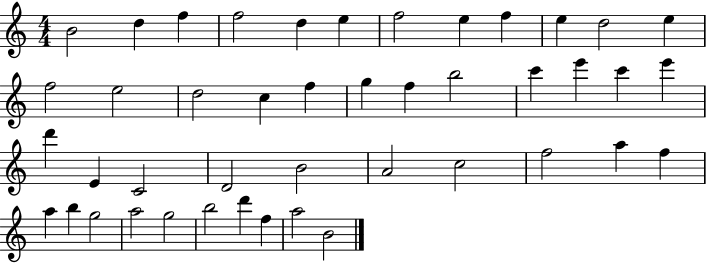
{
  \clef treble
  \numericTimeSignature
  \time 4/4
  \key c \major
  b'2 d''4 f''4 | f''2 d''4 e''4 | f''2 e''4 f''4 | e''4 d''2 e''4 | \break f''2 e''2 | d''2 c''4 f''4 | g''4 f''4 b''2 | c'''4 e'''4 c'''4 e'''4 | \break d'''4 e'4 c'2 | d'2 b'2 | a'2 c''2 | f''2 a''4 f''4 | \break a''4 b''4 g''2 | a''2 g''2 | b''2 d'''4 f''4 | a''2 b'2 | \break \bar "|."
}